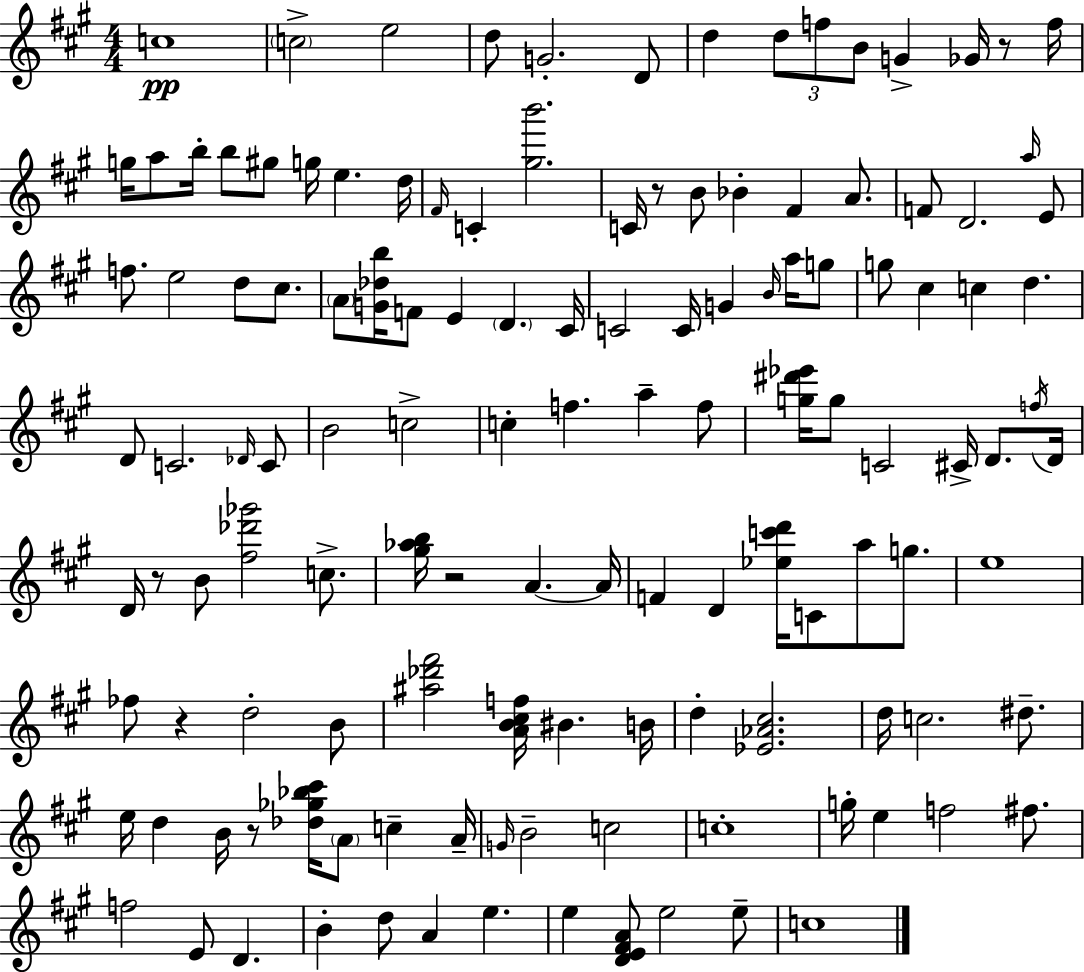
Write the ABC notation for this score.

X:1
T:
M:4/4
L:1/8
K:A
!pp!=c8 | !accent!=c4 e4 | d .=G6 D | d2 (3d =f B !accent!=G2 _G/2 z =f/2 |
=g/2 a .b/2 b ^g =g/2 e3 d/2 | {F/2} .=C2 [gb']6 | =C/2 z B ._B2 F2 A3/2 | =F D6 {a/2} E |
=f3/2 e4 d c3/2 | A [=G_db]/2 =F E2 =D3 C/2 | =C4 =C/2 =G2 {B/2} a/2 =g | =g c2 =c2 d3 |
D =C6 {_D/2} =C | B4 !accent!=c4 | .=c2 =f3 !tenuto!a2 =f | [=g^d'_e']/2 =g =C4 !accent!^C/2 =D3/2 {/=f/2} =D/2 |
D/2 z B [f_d'_g']4 !accent!=c3/2 | [g_ab]/2 z4 =A3- =A/2 | =F2 D2 [_e=c'd']/2 =C a =g3/2 | e8 |
_f z2 .d4 B | [^a_d'f']4 [=ABc=f]/2 ^B3 =B/2 | .d2 [_E_Ac]6 | d/2 =c6 !tenuto!^d3/2 |
e/2 d2 B/2 z [_d_g_bc']/2 A !tenuto!=c2 !tenuto!A/2 | {=G/2} !tenuto!B4 =c4 | .=c8 | .=g/2 e2 =f4 ^f3/2 |
=f4 E D3 | .B2 d A2 e3 | e2 [DEFA] e4 !tenuto!e | =c8 |]